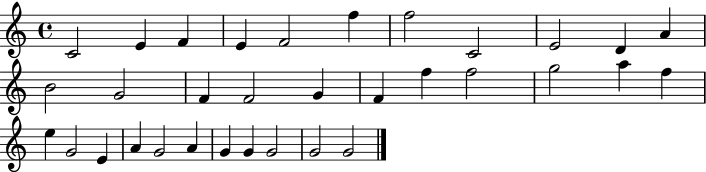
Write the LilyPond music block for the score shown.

{
  \clef treble
  \time 4/4
  \defaultTimeSignature
  \key c \major
  c'2 e'4 f'4 | e'4 f'2 f''4 | f''2 c'2 | e'2 d'4 a'4 | \break b'2 g'2 | f'4 f'2 g'4 | f'4 f''4 f''2 | g''2 a''4 f''4 | \break e''4 g'2 e'4 | a'4 g'2 a'4 | g'4 g'4 g'2 | g'2 g'2 | \break \bar "|."
}